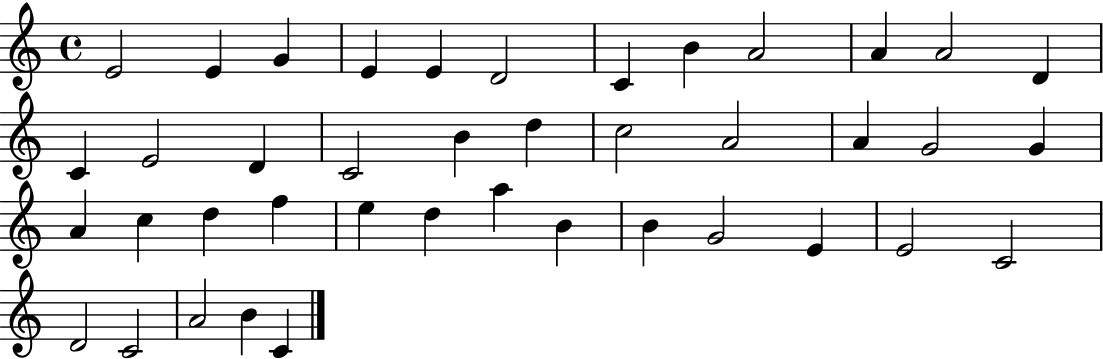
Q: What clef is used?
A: treble